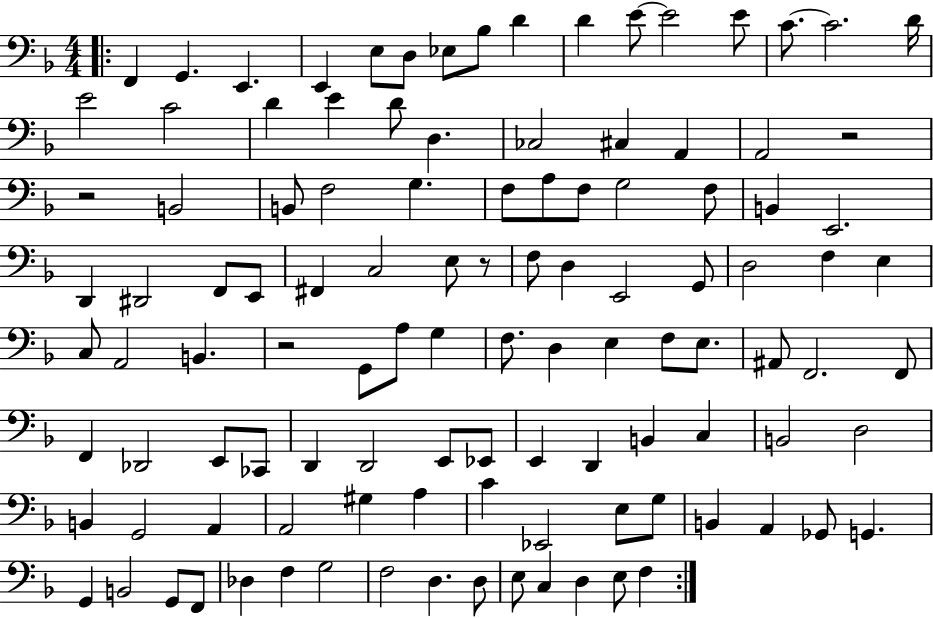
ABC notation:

X:1
T:
M:4/4
L:1/8
K:F clef=bass
|: F,,2 G,,3 E,,3 | E,,2 E, D, _E, B, D2 | D2 E- E4 E | C3/2- C6 D/2 |
E4 C4 | D2 E2 D D,3 | _C,4 ^C,2 A,,2 | A,,4 z4 |
z4 =B,,4 | =B,, F,4 G,3 | F, A, F, G,4 F, | =B,,2 E,,6 |
D,,2 ^D,,4 F,, E,, | ^F,,2 C,4 E, z | F, D,2 E,,4 G,, | D,4 F,2 E,2 |
C, A,,4 =B,,3 | z4 G,, A, G,2 | F,3/2 D,2 E,2 F, E,3/2 | ^A,, F,,6 F,, |
F,,2 _D,,4 E,, _C,, | D,,2 D,,4 E,, _E,, | E,,2 D,,2 =B,,2 C,2 | =B,,4 D,4 |
=B,,2 G,,4 A,,2 | A,,4 ^G,2 A,2 | C2 _E,,4 =E, G, | =B,,2 A,,2 _G,, =G,,3 |
G,,2 =B,,4 G,, F,, | _D,2 F,2 G,4 | F,4 D,3 D, | E, C,2 D,2 E, F,2 :|